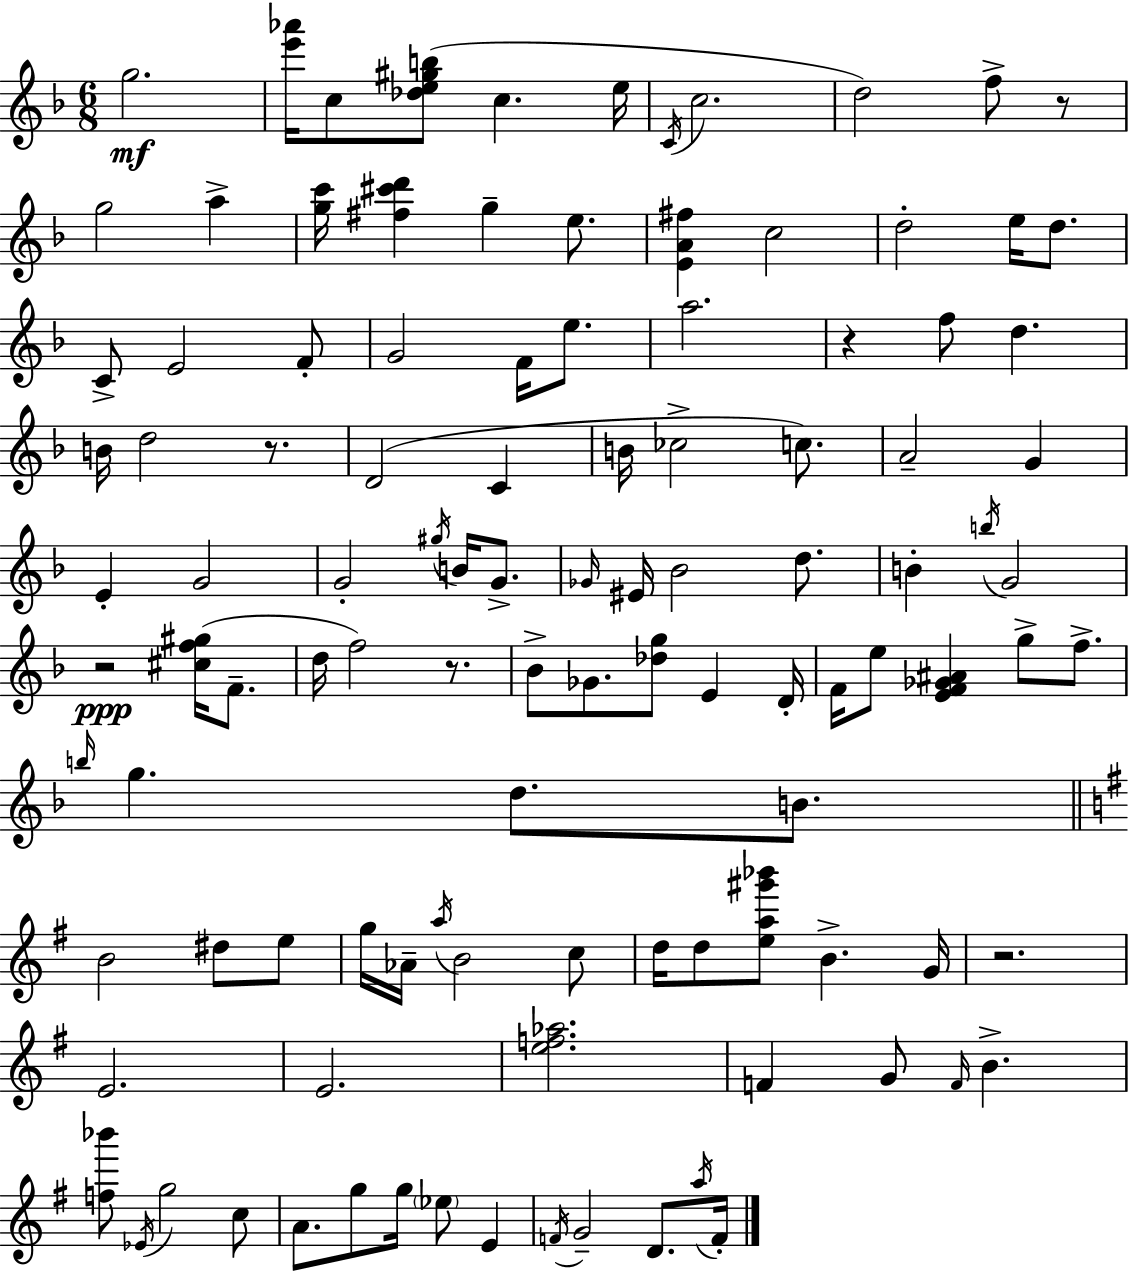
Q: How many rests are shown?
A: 6